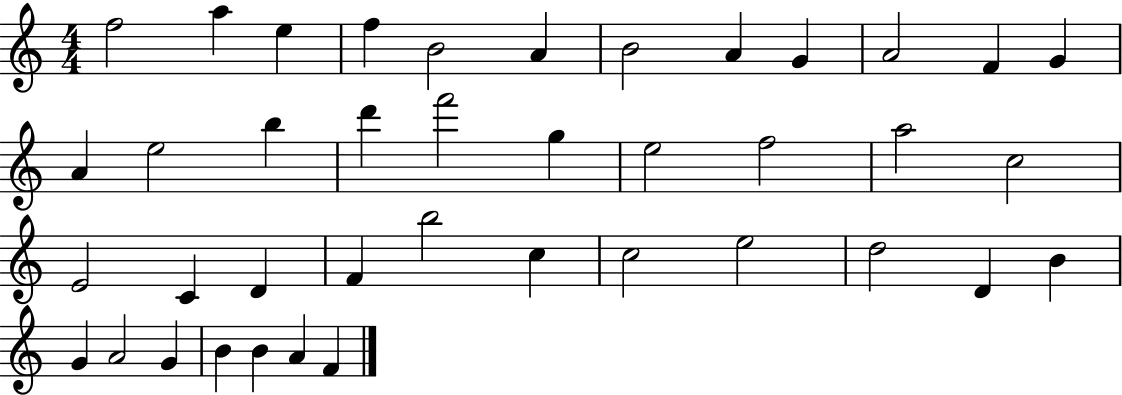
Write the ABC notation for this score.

X:1
T:
M:4/4
L:1/8
K:C
f4 a2 e2 | f2 B4 A2 | B4 A2 G2 | A4 F2 G2 |
A2 e4 b2 | d'2 f'4 g2 | e4 f4 | a4 c4 |
E4 C2 D2 | F2 b4 c2 | c4 e4 | d4 D2 B2 |
G2 A4 G2 | B2 B2 A2 F2 |]